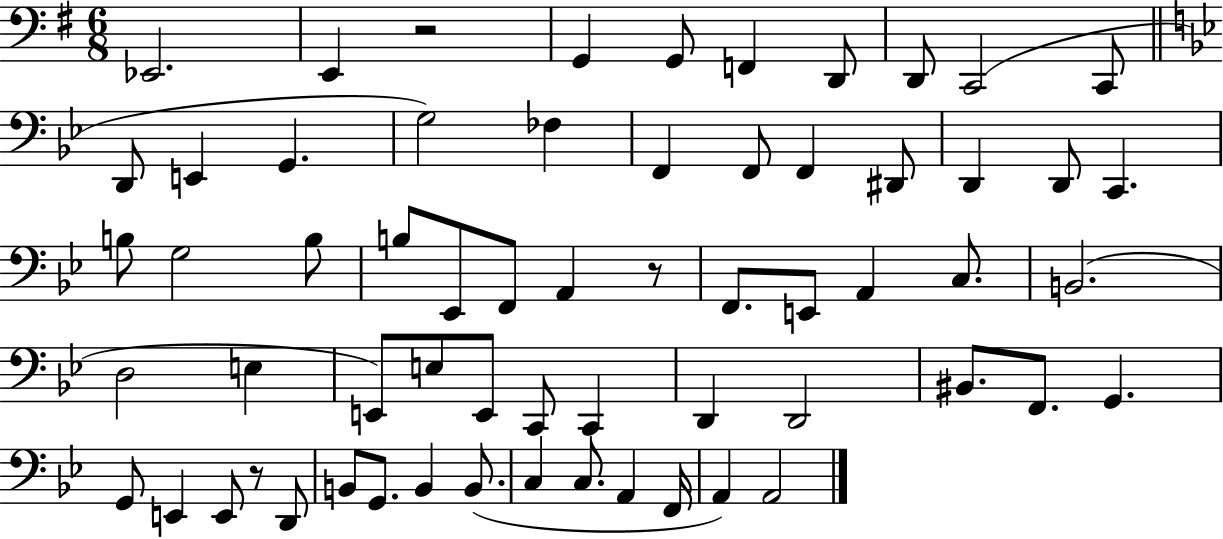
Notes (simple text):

Eb2/h. E2/q R/h G2/q G2/e F2/q D2/e D2/e C2/h C2/e D2/e E2/q G2/q. G3/h Fb3/q F2/q F2/e F2/q D#2/e D2/q D2/e C2/q. B3/e G3/h B3/e B3/e Eb2/e F2/e A2/q R/e F2/e. E2/e A2/q C3/e. B2/h. D3/h E3/q E2/e E3/e E2/e C2/e C2/q D2/q D2/h B#2/e. F2/e. G2/q. G2/e E2/q E2/e R/e D2/e B2/e G2/e. B2/q B2/e. C3/q C3/e. A2/q F2/s A2/q A2/h